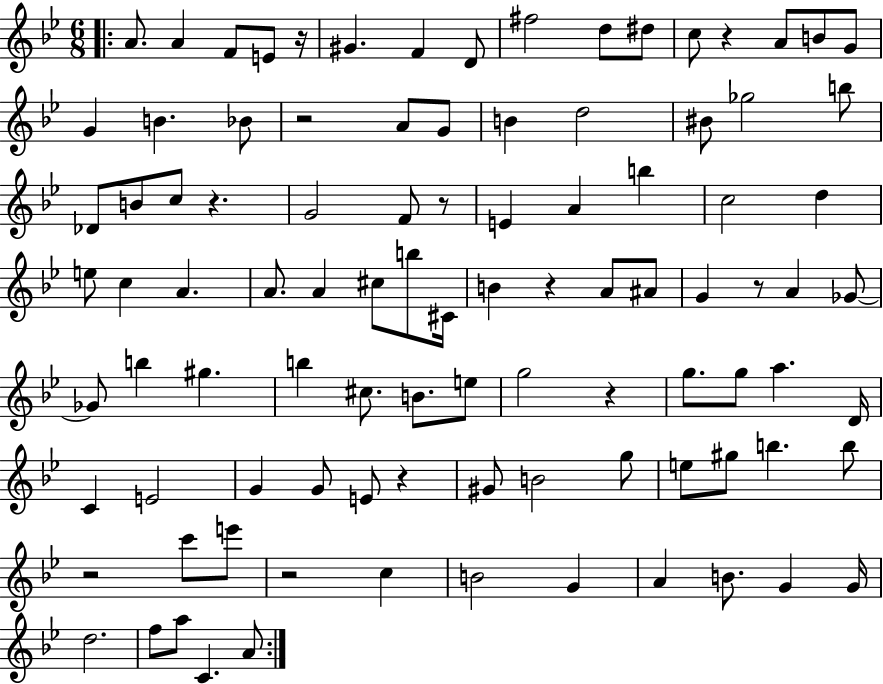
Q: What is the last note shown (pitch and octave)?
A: A4